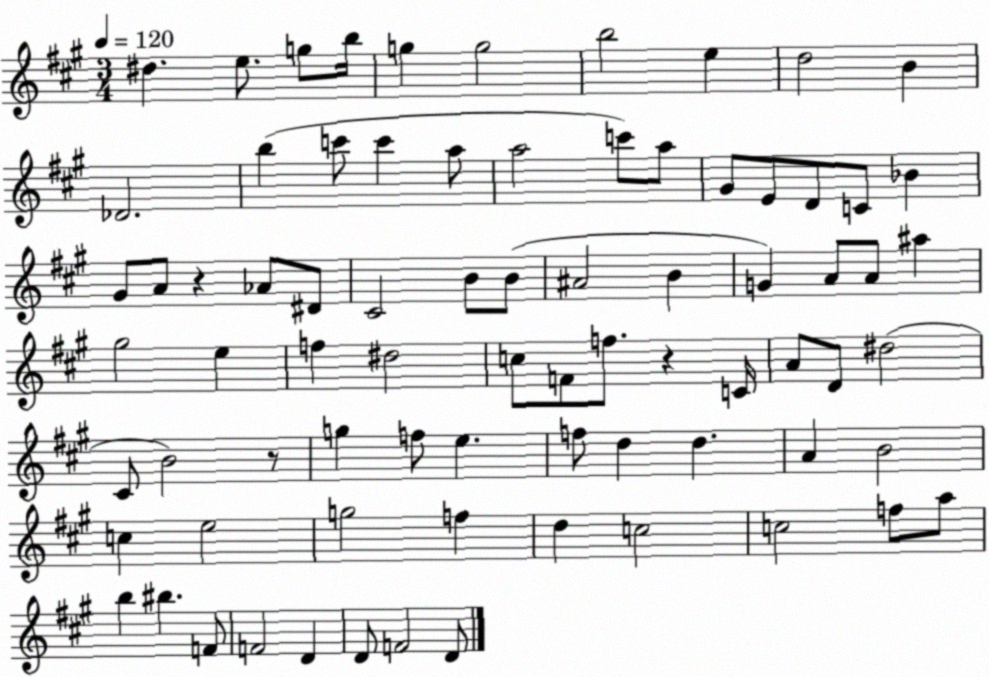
X:1
T:
M:3/4
L:1/8
Q:1/4=120
K:A
^d3 e3/2 =g b/2 | =g2 =g4 | b4 e2 | d4 B2 |
_D6 | (b2 =c' =c'2 a | a4 =c') a | G E D =C _B2 |
G A z2 _A ^D | C4 B (B | ^A4 B2 | =G2) A A ^a2 |
g4 e2 | =f2 ^d4 | =c =F =f3/2 z2 =C/2 | A D (^d4 |
C B4) z | =g2 =f e3 | =f d2 d3 | A2 B4 |
=c2 e4 | =g4 =f2 | d2 =c4 | =c4 =f a |
b2 ^b3 =F | =F4 D2 | D =F4 D |]